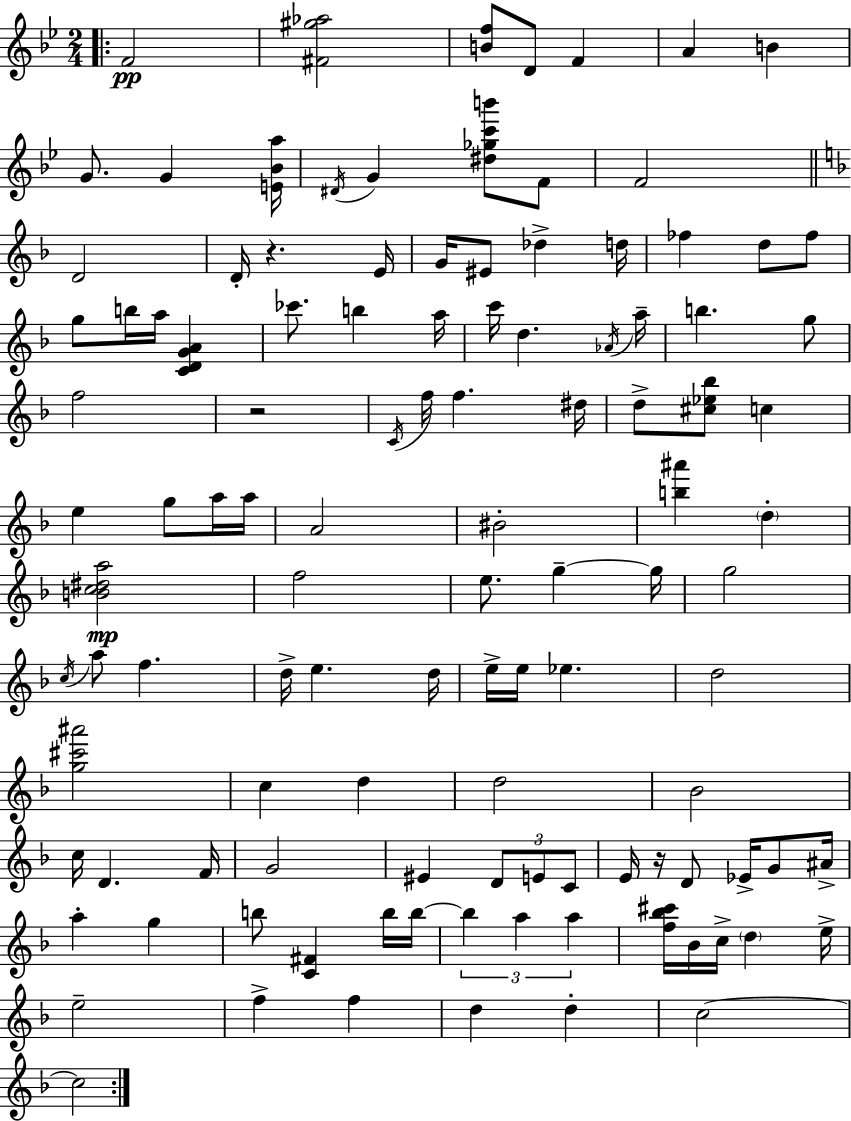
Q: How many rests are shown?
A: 3